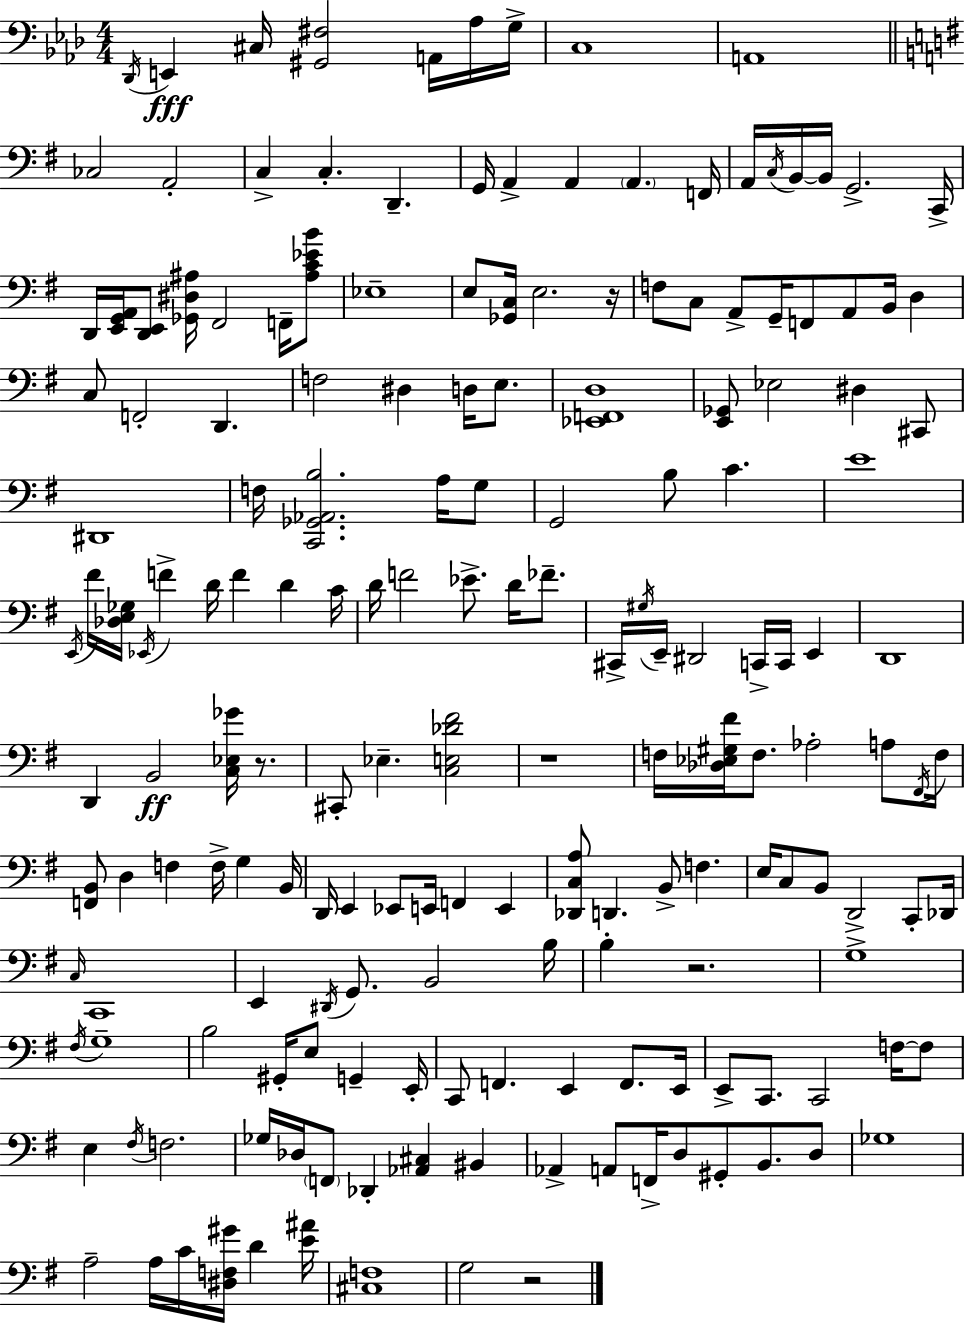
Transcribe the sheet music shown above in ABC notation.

X:1
T:
M:4/4
L:1/8
K:Ab clef=bass
{/D,,/2} !fff!=E,,2 ^C,/2 [^G,,^F,]4 =A,,/2 _A,/2 !accent!=G,/2 | C,8 | =A,,8 ||
K:G clef=bass
_C,4 .A,,4 | !accent!C,2 .C,3 !tenuto!D,,3 | G,,/2 !accent!A,,2 A,,2 A,,3 =F,,/2 | A,,/2 {/C,/2} B,,/2- B,,/2 !accent!G,,6 !accent!C,,/2 |
D,,/2 [E,,G,,A,,]/2 [D,,E,,] [_G,,^D,^A,]/2 F,,4 !tenuto!=F,,/2 [^A,C_EB] | !tenuto!_E,8 | E, [_G,,C,]/2 E,6 z/2 | =F, C, !accent!A,, !tenuto!G,,/2 =F,, A,, B,,/2 D,2 |
C, .=F,,4 D,,3 | =F,4 ^D,2 =D,/2 E,3/2 | [_E,,=F,,D,]8 | [E,,_G,,] _E,4 ^D,2 ^C,, |
^D,,8 | =F,/2 [C,,_G,,_A,,B,]6 =A,/2 =G, | G,,4 B, C3 | E8 |
{/E,,/2} F/2 [_D,E,_G,]/2 {/_E,,/2} !accent!=F2 =D/2 =F2 =D2 C/2 | D/2 =F4 !accent!_E3/2 D/2 !tenuto!_F3/2 | !accent!^C,,/2 {/^G,/2} !tenuto!E,,/2 ^D,,4 !accent!=C,,/2 =C,,/2 E,,2 | D,,8 |
D,,2 !ff!B,,4 [C,_E,_G]/2 z3/2 | .^C,, !tenuto!_E,3 [=C,=E,_DF]4 | z8 | =F,/2 [_D,_E,^G,^F]/2 =F,3/2 ._A,4 =A, {/^F,,/2} =F,/2 |
[=F,,B,,] D,2 =F,2 !accent!=F,/2 G,2 B,,/2 | D,,/2 E,,2 _E,, =E,,/2 =F,,2 =E,,2 | [_D,,C,A,] =D,,3 !accent!B,, =F,3 | E,/2 C, B,, !accent!D,,4 .C,, _D,,/2 |
{C,/2} C,,8 | E,,2 {/^D,,/2} G,,3/2 B,,4 B,/2 | .B,2 z6 | !accent!G,8 |
{/F,/2} !tenuto!G,8 | B,4 .^G,,/2 E, !tenuto!=G,,2 .E,,/2 | C,, =F,,3 E,,2 =F,,3/2 E,,/2 | !accent!E,, C,,3/2 C,,4 =F,/2- =F, |
E,2 {/F,/2} =F,6 | _G,/2 _D,/2 =F,, ._D,,2 [_A,,^C,]2 ^B,,2 | !accent!_A,,2 =A,, !accent!=F,,/2 D, .^G,, B,,3/2 D, | _G,8 |
!tenuto!A,4 A,/2 C/2 [^D,=F,^G]/2 =D2 [E^A]/2 | [^C,=F,]8 | G,4 z4 |]